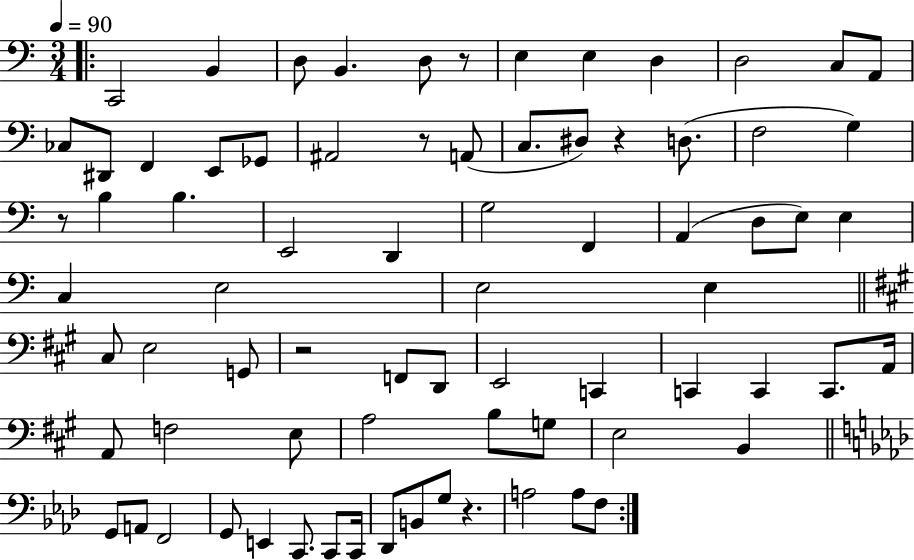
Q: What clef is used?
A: bass